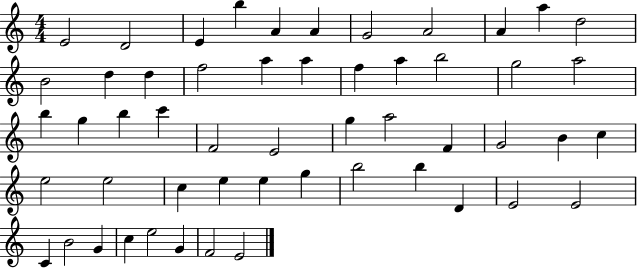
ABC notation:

X:1
T:
M:4/4
L:1/8
K:C
E4 D4 | E2 b2 A2 A2 | G4 A4 | A2 a2 d4 |
B4 d2 d2 | f4 a2 a2 | f2 a2 b4 | g4 a4 |
b2 g2 b2 c'2 | F4 E4 | g2 a4 F2 | G4 B2 c2 |
e4 e4 | c2 e2 e2 g2 | b4 b2 D2 | E4 E4 |
C2 B4 G2 | c2 e4 G2 | F4 E4 |]